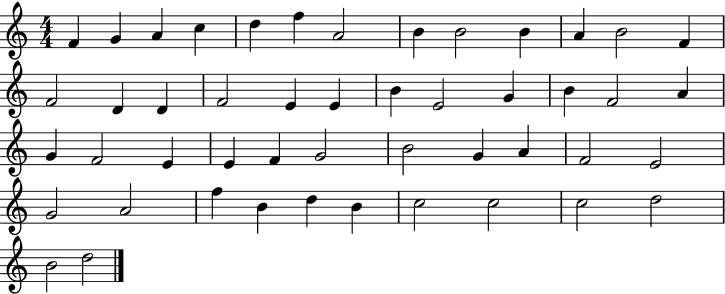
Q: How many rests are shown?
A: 0